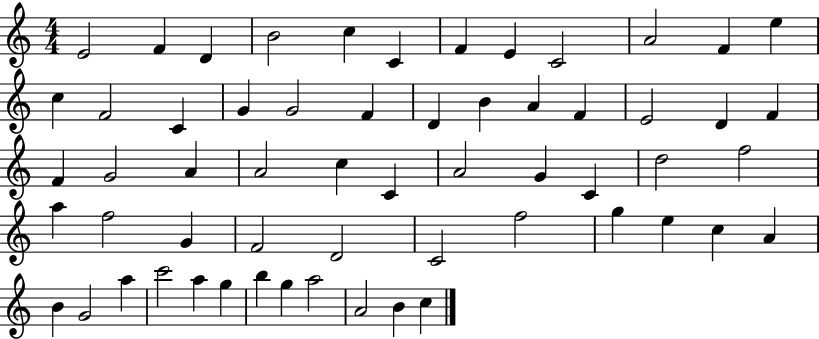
{
  \clef treble
  \numericTimeSignature
  \time 4/4
  \key c \major
  e'2 f'4 d'4 | b'2 c''4 c'4 | f'4 e'4 c'2 | a'2 f'4 e''4 | \break c''4 f'2 c'4 | g'4 g'2 f'4 | d'4 b'4 a'4 f'4 | e'2 d'4 f'4 | \break f'4 g'2 a'4 | a'2 c''4 c'4 | a'2 g'4 c'4 | d''2 f''2 | \break a''4 f''2 g'4 | f'2 d'2 | c'2 f''2 | g''4 e''4 c''4 a'4 | \break b'4 g'2 a''4 | c'''2 a''4 g''4 | b''4 g''4 a''2 | a'2 b'4 c''4 | \break \bar "|."
}